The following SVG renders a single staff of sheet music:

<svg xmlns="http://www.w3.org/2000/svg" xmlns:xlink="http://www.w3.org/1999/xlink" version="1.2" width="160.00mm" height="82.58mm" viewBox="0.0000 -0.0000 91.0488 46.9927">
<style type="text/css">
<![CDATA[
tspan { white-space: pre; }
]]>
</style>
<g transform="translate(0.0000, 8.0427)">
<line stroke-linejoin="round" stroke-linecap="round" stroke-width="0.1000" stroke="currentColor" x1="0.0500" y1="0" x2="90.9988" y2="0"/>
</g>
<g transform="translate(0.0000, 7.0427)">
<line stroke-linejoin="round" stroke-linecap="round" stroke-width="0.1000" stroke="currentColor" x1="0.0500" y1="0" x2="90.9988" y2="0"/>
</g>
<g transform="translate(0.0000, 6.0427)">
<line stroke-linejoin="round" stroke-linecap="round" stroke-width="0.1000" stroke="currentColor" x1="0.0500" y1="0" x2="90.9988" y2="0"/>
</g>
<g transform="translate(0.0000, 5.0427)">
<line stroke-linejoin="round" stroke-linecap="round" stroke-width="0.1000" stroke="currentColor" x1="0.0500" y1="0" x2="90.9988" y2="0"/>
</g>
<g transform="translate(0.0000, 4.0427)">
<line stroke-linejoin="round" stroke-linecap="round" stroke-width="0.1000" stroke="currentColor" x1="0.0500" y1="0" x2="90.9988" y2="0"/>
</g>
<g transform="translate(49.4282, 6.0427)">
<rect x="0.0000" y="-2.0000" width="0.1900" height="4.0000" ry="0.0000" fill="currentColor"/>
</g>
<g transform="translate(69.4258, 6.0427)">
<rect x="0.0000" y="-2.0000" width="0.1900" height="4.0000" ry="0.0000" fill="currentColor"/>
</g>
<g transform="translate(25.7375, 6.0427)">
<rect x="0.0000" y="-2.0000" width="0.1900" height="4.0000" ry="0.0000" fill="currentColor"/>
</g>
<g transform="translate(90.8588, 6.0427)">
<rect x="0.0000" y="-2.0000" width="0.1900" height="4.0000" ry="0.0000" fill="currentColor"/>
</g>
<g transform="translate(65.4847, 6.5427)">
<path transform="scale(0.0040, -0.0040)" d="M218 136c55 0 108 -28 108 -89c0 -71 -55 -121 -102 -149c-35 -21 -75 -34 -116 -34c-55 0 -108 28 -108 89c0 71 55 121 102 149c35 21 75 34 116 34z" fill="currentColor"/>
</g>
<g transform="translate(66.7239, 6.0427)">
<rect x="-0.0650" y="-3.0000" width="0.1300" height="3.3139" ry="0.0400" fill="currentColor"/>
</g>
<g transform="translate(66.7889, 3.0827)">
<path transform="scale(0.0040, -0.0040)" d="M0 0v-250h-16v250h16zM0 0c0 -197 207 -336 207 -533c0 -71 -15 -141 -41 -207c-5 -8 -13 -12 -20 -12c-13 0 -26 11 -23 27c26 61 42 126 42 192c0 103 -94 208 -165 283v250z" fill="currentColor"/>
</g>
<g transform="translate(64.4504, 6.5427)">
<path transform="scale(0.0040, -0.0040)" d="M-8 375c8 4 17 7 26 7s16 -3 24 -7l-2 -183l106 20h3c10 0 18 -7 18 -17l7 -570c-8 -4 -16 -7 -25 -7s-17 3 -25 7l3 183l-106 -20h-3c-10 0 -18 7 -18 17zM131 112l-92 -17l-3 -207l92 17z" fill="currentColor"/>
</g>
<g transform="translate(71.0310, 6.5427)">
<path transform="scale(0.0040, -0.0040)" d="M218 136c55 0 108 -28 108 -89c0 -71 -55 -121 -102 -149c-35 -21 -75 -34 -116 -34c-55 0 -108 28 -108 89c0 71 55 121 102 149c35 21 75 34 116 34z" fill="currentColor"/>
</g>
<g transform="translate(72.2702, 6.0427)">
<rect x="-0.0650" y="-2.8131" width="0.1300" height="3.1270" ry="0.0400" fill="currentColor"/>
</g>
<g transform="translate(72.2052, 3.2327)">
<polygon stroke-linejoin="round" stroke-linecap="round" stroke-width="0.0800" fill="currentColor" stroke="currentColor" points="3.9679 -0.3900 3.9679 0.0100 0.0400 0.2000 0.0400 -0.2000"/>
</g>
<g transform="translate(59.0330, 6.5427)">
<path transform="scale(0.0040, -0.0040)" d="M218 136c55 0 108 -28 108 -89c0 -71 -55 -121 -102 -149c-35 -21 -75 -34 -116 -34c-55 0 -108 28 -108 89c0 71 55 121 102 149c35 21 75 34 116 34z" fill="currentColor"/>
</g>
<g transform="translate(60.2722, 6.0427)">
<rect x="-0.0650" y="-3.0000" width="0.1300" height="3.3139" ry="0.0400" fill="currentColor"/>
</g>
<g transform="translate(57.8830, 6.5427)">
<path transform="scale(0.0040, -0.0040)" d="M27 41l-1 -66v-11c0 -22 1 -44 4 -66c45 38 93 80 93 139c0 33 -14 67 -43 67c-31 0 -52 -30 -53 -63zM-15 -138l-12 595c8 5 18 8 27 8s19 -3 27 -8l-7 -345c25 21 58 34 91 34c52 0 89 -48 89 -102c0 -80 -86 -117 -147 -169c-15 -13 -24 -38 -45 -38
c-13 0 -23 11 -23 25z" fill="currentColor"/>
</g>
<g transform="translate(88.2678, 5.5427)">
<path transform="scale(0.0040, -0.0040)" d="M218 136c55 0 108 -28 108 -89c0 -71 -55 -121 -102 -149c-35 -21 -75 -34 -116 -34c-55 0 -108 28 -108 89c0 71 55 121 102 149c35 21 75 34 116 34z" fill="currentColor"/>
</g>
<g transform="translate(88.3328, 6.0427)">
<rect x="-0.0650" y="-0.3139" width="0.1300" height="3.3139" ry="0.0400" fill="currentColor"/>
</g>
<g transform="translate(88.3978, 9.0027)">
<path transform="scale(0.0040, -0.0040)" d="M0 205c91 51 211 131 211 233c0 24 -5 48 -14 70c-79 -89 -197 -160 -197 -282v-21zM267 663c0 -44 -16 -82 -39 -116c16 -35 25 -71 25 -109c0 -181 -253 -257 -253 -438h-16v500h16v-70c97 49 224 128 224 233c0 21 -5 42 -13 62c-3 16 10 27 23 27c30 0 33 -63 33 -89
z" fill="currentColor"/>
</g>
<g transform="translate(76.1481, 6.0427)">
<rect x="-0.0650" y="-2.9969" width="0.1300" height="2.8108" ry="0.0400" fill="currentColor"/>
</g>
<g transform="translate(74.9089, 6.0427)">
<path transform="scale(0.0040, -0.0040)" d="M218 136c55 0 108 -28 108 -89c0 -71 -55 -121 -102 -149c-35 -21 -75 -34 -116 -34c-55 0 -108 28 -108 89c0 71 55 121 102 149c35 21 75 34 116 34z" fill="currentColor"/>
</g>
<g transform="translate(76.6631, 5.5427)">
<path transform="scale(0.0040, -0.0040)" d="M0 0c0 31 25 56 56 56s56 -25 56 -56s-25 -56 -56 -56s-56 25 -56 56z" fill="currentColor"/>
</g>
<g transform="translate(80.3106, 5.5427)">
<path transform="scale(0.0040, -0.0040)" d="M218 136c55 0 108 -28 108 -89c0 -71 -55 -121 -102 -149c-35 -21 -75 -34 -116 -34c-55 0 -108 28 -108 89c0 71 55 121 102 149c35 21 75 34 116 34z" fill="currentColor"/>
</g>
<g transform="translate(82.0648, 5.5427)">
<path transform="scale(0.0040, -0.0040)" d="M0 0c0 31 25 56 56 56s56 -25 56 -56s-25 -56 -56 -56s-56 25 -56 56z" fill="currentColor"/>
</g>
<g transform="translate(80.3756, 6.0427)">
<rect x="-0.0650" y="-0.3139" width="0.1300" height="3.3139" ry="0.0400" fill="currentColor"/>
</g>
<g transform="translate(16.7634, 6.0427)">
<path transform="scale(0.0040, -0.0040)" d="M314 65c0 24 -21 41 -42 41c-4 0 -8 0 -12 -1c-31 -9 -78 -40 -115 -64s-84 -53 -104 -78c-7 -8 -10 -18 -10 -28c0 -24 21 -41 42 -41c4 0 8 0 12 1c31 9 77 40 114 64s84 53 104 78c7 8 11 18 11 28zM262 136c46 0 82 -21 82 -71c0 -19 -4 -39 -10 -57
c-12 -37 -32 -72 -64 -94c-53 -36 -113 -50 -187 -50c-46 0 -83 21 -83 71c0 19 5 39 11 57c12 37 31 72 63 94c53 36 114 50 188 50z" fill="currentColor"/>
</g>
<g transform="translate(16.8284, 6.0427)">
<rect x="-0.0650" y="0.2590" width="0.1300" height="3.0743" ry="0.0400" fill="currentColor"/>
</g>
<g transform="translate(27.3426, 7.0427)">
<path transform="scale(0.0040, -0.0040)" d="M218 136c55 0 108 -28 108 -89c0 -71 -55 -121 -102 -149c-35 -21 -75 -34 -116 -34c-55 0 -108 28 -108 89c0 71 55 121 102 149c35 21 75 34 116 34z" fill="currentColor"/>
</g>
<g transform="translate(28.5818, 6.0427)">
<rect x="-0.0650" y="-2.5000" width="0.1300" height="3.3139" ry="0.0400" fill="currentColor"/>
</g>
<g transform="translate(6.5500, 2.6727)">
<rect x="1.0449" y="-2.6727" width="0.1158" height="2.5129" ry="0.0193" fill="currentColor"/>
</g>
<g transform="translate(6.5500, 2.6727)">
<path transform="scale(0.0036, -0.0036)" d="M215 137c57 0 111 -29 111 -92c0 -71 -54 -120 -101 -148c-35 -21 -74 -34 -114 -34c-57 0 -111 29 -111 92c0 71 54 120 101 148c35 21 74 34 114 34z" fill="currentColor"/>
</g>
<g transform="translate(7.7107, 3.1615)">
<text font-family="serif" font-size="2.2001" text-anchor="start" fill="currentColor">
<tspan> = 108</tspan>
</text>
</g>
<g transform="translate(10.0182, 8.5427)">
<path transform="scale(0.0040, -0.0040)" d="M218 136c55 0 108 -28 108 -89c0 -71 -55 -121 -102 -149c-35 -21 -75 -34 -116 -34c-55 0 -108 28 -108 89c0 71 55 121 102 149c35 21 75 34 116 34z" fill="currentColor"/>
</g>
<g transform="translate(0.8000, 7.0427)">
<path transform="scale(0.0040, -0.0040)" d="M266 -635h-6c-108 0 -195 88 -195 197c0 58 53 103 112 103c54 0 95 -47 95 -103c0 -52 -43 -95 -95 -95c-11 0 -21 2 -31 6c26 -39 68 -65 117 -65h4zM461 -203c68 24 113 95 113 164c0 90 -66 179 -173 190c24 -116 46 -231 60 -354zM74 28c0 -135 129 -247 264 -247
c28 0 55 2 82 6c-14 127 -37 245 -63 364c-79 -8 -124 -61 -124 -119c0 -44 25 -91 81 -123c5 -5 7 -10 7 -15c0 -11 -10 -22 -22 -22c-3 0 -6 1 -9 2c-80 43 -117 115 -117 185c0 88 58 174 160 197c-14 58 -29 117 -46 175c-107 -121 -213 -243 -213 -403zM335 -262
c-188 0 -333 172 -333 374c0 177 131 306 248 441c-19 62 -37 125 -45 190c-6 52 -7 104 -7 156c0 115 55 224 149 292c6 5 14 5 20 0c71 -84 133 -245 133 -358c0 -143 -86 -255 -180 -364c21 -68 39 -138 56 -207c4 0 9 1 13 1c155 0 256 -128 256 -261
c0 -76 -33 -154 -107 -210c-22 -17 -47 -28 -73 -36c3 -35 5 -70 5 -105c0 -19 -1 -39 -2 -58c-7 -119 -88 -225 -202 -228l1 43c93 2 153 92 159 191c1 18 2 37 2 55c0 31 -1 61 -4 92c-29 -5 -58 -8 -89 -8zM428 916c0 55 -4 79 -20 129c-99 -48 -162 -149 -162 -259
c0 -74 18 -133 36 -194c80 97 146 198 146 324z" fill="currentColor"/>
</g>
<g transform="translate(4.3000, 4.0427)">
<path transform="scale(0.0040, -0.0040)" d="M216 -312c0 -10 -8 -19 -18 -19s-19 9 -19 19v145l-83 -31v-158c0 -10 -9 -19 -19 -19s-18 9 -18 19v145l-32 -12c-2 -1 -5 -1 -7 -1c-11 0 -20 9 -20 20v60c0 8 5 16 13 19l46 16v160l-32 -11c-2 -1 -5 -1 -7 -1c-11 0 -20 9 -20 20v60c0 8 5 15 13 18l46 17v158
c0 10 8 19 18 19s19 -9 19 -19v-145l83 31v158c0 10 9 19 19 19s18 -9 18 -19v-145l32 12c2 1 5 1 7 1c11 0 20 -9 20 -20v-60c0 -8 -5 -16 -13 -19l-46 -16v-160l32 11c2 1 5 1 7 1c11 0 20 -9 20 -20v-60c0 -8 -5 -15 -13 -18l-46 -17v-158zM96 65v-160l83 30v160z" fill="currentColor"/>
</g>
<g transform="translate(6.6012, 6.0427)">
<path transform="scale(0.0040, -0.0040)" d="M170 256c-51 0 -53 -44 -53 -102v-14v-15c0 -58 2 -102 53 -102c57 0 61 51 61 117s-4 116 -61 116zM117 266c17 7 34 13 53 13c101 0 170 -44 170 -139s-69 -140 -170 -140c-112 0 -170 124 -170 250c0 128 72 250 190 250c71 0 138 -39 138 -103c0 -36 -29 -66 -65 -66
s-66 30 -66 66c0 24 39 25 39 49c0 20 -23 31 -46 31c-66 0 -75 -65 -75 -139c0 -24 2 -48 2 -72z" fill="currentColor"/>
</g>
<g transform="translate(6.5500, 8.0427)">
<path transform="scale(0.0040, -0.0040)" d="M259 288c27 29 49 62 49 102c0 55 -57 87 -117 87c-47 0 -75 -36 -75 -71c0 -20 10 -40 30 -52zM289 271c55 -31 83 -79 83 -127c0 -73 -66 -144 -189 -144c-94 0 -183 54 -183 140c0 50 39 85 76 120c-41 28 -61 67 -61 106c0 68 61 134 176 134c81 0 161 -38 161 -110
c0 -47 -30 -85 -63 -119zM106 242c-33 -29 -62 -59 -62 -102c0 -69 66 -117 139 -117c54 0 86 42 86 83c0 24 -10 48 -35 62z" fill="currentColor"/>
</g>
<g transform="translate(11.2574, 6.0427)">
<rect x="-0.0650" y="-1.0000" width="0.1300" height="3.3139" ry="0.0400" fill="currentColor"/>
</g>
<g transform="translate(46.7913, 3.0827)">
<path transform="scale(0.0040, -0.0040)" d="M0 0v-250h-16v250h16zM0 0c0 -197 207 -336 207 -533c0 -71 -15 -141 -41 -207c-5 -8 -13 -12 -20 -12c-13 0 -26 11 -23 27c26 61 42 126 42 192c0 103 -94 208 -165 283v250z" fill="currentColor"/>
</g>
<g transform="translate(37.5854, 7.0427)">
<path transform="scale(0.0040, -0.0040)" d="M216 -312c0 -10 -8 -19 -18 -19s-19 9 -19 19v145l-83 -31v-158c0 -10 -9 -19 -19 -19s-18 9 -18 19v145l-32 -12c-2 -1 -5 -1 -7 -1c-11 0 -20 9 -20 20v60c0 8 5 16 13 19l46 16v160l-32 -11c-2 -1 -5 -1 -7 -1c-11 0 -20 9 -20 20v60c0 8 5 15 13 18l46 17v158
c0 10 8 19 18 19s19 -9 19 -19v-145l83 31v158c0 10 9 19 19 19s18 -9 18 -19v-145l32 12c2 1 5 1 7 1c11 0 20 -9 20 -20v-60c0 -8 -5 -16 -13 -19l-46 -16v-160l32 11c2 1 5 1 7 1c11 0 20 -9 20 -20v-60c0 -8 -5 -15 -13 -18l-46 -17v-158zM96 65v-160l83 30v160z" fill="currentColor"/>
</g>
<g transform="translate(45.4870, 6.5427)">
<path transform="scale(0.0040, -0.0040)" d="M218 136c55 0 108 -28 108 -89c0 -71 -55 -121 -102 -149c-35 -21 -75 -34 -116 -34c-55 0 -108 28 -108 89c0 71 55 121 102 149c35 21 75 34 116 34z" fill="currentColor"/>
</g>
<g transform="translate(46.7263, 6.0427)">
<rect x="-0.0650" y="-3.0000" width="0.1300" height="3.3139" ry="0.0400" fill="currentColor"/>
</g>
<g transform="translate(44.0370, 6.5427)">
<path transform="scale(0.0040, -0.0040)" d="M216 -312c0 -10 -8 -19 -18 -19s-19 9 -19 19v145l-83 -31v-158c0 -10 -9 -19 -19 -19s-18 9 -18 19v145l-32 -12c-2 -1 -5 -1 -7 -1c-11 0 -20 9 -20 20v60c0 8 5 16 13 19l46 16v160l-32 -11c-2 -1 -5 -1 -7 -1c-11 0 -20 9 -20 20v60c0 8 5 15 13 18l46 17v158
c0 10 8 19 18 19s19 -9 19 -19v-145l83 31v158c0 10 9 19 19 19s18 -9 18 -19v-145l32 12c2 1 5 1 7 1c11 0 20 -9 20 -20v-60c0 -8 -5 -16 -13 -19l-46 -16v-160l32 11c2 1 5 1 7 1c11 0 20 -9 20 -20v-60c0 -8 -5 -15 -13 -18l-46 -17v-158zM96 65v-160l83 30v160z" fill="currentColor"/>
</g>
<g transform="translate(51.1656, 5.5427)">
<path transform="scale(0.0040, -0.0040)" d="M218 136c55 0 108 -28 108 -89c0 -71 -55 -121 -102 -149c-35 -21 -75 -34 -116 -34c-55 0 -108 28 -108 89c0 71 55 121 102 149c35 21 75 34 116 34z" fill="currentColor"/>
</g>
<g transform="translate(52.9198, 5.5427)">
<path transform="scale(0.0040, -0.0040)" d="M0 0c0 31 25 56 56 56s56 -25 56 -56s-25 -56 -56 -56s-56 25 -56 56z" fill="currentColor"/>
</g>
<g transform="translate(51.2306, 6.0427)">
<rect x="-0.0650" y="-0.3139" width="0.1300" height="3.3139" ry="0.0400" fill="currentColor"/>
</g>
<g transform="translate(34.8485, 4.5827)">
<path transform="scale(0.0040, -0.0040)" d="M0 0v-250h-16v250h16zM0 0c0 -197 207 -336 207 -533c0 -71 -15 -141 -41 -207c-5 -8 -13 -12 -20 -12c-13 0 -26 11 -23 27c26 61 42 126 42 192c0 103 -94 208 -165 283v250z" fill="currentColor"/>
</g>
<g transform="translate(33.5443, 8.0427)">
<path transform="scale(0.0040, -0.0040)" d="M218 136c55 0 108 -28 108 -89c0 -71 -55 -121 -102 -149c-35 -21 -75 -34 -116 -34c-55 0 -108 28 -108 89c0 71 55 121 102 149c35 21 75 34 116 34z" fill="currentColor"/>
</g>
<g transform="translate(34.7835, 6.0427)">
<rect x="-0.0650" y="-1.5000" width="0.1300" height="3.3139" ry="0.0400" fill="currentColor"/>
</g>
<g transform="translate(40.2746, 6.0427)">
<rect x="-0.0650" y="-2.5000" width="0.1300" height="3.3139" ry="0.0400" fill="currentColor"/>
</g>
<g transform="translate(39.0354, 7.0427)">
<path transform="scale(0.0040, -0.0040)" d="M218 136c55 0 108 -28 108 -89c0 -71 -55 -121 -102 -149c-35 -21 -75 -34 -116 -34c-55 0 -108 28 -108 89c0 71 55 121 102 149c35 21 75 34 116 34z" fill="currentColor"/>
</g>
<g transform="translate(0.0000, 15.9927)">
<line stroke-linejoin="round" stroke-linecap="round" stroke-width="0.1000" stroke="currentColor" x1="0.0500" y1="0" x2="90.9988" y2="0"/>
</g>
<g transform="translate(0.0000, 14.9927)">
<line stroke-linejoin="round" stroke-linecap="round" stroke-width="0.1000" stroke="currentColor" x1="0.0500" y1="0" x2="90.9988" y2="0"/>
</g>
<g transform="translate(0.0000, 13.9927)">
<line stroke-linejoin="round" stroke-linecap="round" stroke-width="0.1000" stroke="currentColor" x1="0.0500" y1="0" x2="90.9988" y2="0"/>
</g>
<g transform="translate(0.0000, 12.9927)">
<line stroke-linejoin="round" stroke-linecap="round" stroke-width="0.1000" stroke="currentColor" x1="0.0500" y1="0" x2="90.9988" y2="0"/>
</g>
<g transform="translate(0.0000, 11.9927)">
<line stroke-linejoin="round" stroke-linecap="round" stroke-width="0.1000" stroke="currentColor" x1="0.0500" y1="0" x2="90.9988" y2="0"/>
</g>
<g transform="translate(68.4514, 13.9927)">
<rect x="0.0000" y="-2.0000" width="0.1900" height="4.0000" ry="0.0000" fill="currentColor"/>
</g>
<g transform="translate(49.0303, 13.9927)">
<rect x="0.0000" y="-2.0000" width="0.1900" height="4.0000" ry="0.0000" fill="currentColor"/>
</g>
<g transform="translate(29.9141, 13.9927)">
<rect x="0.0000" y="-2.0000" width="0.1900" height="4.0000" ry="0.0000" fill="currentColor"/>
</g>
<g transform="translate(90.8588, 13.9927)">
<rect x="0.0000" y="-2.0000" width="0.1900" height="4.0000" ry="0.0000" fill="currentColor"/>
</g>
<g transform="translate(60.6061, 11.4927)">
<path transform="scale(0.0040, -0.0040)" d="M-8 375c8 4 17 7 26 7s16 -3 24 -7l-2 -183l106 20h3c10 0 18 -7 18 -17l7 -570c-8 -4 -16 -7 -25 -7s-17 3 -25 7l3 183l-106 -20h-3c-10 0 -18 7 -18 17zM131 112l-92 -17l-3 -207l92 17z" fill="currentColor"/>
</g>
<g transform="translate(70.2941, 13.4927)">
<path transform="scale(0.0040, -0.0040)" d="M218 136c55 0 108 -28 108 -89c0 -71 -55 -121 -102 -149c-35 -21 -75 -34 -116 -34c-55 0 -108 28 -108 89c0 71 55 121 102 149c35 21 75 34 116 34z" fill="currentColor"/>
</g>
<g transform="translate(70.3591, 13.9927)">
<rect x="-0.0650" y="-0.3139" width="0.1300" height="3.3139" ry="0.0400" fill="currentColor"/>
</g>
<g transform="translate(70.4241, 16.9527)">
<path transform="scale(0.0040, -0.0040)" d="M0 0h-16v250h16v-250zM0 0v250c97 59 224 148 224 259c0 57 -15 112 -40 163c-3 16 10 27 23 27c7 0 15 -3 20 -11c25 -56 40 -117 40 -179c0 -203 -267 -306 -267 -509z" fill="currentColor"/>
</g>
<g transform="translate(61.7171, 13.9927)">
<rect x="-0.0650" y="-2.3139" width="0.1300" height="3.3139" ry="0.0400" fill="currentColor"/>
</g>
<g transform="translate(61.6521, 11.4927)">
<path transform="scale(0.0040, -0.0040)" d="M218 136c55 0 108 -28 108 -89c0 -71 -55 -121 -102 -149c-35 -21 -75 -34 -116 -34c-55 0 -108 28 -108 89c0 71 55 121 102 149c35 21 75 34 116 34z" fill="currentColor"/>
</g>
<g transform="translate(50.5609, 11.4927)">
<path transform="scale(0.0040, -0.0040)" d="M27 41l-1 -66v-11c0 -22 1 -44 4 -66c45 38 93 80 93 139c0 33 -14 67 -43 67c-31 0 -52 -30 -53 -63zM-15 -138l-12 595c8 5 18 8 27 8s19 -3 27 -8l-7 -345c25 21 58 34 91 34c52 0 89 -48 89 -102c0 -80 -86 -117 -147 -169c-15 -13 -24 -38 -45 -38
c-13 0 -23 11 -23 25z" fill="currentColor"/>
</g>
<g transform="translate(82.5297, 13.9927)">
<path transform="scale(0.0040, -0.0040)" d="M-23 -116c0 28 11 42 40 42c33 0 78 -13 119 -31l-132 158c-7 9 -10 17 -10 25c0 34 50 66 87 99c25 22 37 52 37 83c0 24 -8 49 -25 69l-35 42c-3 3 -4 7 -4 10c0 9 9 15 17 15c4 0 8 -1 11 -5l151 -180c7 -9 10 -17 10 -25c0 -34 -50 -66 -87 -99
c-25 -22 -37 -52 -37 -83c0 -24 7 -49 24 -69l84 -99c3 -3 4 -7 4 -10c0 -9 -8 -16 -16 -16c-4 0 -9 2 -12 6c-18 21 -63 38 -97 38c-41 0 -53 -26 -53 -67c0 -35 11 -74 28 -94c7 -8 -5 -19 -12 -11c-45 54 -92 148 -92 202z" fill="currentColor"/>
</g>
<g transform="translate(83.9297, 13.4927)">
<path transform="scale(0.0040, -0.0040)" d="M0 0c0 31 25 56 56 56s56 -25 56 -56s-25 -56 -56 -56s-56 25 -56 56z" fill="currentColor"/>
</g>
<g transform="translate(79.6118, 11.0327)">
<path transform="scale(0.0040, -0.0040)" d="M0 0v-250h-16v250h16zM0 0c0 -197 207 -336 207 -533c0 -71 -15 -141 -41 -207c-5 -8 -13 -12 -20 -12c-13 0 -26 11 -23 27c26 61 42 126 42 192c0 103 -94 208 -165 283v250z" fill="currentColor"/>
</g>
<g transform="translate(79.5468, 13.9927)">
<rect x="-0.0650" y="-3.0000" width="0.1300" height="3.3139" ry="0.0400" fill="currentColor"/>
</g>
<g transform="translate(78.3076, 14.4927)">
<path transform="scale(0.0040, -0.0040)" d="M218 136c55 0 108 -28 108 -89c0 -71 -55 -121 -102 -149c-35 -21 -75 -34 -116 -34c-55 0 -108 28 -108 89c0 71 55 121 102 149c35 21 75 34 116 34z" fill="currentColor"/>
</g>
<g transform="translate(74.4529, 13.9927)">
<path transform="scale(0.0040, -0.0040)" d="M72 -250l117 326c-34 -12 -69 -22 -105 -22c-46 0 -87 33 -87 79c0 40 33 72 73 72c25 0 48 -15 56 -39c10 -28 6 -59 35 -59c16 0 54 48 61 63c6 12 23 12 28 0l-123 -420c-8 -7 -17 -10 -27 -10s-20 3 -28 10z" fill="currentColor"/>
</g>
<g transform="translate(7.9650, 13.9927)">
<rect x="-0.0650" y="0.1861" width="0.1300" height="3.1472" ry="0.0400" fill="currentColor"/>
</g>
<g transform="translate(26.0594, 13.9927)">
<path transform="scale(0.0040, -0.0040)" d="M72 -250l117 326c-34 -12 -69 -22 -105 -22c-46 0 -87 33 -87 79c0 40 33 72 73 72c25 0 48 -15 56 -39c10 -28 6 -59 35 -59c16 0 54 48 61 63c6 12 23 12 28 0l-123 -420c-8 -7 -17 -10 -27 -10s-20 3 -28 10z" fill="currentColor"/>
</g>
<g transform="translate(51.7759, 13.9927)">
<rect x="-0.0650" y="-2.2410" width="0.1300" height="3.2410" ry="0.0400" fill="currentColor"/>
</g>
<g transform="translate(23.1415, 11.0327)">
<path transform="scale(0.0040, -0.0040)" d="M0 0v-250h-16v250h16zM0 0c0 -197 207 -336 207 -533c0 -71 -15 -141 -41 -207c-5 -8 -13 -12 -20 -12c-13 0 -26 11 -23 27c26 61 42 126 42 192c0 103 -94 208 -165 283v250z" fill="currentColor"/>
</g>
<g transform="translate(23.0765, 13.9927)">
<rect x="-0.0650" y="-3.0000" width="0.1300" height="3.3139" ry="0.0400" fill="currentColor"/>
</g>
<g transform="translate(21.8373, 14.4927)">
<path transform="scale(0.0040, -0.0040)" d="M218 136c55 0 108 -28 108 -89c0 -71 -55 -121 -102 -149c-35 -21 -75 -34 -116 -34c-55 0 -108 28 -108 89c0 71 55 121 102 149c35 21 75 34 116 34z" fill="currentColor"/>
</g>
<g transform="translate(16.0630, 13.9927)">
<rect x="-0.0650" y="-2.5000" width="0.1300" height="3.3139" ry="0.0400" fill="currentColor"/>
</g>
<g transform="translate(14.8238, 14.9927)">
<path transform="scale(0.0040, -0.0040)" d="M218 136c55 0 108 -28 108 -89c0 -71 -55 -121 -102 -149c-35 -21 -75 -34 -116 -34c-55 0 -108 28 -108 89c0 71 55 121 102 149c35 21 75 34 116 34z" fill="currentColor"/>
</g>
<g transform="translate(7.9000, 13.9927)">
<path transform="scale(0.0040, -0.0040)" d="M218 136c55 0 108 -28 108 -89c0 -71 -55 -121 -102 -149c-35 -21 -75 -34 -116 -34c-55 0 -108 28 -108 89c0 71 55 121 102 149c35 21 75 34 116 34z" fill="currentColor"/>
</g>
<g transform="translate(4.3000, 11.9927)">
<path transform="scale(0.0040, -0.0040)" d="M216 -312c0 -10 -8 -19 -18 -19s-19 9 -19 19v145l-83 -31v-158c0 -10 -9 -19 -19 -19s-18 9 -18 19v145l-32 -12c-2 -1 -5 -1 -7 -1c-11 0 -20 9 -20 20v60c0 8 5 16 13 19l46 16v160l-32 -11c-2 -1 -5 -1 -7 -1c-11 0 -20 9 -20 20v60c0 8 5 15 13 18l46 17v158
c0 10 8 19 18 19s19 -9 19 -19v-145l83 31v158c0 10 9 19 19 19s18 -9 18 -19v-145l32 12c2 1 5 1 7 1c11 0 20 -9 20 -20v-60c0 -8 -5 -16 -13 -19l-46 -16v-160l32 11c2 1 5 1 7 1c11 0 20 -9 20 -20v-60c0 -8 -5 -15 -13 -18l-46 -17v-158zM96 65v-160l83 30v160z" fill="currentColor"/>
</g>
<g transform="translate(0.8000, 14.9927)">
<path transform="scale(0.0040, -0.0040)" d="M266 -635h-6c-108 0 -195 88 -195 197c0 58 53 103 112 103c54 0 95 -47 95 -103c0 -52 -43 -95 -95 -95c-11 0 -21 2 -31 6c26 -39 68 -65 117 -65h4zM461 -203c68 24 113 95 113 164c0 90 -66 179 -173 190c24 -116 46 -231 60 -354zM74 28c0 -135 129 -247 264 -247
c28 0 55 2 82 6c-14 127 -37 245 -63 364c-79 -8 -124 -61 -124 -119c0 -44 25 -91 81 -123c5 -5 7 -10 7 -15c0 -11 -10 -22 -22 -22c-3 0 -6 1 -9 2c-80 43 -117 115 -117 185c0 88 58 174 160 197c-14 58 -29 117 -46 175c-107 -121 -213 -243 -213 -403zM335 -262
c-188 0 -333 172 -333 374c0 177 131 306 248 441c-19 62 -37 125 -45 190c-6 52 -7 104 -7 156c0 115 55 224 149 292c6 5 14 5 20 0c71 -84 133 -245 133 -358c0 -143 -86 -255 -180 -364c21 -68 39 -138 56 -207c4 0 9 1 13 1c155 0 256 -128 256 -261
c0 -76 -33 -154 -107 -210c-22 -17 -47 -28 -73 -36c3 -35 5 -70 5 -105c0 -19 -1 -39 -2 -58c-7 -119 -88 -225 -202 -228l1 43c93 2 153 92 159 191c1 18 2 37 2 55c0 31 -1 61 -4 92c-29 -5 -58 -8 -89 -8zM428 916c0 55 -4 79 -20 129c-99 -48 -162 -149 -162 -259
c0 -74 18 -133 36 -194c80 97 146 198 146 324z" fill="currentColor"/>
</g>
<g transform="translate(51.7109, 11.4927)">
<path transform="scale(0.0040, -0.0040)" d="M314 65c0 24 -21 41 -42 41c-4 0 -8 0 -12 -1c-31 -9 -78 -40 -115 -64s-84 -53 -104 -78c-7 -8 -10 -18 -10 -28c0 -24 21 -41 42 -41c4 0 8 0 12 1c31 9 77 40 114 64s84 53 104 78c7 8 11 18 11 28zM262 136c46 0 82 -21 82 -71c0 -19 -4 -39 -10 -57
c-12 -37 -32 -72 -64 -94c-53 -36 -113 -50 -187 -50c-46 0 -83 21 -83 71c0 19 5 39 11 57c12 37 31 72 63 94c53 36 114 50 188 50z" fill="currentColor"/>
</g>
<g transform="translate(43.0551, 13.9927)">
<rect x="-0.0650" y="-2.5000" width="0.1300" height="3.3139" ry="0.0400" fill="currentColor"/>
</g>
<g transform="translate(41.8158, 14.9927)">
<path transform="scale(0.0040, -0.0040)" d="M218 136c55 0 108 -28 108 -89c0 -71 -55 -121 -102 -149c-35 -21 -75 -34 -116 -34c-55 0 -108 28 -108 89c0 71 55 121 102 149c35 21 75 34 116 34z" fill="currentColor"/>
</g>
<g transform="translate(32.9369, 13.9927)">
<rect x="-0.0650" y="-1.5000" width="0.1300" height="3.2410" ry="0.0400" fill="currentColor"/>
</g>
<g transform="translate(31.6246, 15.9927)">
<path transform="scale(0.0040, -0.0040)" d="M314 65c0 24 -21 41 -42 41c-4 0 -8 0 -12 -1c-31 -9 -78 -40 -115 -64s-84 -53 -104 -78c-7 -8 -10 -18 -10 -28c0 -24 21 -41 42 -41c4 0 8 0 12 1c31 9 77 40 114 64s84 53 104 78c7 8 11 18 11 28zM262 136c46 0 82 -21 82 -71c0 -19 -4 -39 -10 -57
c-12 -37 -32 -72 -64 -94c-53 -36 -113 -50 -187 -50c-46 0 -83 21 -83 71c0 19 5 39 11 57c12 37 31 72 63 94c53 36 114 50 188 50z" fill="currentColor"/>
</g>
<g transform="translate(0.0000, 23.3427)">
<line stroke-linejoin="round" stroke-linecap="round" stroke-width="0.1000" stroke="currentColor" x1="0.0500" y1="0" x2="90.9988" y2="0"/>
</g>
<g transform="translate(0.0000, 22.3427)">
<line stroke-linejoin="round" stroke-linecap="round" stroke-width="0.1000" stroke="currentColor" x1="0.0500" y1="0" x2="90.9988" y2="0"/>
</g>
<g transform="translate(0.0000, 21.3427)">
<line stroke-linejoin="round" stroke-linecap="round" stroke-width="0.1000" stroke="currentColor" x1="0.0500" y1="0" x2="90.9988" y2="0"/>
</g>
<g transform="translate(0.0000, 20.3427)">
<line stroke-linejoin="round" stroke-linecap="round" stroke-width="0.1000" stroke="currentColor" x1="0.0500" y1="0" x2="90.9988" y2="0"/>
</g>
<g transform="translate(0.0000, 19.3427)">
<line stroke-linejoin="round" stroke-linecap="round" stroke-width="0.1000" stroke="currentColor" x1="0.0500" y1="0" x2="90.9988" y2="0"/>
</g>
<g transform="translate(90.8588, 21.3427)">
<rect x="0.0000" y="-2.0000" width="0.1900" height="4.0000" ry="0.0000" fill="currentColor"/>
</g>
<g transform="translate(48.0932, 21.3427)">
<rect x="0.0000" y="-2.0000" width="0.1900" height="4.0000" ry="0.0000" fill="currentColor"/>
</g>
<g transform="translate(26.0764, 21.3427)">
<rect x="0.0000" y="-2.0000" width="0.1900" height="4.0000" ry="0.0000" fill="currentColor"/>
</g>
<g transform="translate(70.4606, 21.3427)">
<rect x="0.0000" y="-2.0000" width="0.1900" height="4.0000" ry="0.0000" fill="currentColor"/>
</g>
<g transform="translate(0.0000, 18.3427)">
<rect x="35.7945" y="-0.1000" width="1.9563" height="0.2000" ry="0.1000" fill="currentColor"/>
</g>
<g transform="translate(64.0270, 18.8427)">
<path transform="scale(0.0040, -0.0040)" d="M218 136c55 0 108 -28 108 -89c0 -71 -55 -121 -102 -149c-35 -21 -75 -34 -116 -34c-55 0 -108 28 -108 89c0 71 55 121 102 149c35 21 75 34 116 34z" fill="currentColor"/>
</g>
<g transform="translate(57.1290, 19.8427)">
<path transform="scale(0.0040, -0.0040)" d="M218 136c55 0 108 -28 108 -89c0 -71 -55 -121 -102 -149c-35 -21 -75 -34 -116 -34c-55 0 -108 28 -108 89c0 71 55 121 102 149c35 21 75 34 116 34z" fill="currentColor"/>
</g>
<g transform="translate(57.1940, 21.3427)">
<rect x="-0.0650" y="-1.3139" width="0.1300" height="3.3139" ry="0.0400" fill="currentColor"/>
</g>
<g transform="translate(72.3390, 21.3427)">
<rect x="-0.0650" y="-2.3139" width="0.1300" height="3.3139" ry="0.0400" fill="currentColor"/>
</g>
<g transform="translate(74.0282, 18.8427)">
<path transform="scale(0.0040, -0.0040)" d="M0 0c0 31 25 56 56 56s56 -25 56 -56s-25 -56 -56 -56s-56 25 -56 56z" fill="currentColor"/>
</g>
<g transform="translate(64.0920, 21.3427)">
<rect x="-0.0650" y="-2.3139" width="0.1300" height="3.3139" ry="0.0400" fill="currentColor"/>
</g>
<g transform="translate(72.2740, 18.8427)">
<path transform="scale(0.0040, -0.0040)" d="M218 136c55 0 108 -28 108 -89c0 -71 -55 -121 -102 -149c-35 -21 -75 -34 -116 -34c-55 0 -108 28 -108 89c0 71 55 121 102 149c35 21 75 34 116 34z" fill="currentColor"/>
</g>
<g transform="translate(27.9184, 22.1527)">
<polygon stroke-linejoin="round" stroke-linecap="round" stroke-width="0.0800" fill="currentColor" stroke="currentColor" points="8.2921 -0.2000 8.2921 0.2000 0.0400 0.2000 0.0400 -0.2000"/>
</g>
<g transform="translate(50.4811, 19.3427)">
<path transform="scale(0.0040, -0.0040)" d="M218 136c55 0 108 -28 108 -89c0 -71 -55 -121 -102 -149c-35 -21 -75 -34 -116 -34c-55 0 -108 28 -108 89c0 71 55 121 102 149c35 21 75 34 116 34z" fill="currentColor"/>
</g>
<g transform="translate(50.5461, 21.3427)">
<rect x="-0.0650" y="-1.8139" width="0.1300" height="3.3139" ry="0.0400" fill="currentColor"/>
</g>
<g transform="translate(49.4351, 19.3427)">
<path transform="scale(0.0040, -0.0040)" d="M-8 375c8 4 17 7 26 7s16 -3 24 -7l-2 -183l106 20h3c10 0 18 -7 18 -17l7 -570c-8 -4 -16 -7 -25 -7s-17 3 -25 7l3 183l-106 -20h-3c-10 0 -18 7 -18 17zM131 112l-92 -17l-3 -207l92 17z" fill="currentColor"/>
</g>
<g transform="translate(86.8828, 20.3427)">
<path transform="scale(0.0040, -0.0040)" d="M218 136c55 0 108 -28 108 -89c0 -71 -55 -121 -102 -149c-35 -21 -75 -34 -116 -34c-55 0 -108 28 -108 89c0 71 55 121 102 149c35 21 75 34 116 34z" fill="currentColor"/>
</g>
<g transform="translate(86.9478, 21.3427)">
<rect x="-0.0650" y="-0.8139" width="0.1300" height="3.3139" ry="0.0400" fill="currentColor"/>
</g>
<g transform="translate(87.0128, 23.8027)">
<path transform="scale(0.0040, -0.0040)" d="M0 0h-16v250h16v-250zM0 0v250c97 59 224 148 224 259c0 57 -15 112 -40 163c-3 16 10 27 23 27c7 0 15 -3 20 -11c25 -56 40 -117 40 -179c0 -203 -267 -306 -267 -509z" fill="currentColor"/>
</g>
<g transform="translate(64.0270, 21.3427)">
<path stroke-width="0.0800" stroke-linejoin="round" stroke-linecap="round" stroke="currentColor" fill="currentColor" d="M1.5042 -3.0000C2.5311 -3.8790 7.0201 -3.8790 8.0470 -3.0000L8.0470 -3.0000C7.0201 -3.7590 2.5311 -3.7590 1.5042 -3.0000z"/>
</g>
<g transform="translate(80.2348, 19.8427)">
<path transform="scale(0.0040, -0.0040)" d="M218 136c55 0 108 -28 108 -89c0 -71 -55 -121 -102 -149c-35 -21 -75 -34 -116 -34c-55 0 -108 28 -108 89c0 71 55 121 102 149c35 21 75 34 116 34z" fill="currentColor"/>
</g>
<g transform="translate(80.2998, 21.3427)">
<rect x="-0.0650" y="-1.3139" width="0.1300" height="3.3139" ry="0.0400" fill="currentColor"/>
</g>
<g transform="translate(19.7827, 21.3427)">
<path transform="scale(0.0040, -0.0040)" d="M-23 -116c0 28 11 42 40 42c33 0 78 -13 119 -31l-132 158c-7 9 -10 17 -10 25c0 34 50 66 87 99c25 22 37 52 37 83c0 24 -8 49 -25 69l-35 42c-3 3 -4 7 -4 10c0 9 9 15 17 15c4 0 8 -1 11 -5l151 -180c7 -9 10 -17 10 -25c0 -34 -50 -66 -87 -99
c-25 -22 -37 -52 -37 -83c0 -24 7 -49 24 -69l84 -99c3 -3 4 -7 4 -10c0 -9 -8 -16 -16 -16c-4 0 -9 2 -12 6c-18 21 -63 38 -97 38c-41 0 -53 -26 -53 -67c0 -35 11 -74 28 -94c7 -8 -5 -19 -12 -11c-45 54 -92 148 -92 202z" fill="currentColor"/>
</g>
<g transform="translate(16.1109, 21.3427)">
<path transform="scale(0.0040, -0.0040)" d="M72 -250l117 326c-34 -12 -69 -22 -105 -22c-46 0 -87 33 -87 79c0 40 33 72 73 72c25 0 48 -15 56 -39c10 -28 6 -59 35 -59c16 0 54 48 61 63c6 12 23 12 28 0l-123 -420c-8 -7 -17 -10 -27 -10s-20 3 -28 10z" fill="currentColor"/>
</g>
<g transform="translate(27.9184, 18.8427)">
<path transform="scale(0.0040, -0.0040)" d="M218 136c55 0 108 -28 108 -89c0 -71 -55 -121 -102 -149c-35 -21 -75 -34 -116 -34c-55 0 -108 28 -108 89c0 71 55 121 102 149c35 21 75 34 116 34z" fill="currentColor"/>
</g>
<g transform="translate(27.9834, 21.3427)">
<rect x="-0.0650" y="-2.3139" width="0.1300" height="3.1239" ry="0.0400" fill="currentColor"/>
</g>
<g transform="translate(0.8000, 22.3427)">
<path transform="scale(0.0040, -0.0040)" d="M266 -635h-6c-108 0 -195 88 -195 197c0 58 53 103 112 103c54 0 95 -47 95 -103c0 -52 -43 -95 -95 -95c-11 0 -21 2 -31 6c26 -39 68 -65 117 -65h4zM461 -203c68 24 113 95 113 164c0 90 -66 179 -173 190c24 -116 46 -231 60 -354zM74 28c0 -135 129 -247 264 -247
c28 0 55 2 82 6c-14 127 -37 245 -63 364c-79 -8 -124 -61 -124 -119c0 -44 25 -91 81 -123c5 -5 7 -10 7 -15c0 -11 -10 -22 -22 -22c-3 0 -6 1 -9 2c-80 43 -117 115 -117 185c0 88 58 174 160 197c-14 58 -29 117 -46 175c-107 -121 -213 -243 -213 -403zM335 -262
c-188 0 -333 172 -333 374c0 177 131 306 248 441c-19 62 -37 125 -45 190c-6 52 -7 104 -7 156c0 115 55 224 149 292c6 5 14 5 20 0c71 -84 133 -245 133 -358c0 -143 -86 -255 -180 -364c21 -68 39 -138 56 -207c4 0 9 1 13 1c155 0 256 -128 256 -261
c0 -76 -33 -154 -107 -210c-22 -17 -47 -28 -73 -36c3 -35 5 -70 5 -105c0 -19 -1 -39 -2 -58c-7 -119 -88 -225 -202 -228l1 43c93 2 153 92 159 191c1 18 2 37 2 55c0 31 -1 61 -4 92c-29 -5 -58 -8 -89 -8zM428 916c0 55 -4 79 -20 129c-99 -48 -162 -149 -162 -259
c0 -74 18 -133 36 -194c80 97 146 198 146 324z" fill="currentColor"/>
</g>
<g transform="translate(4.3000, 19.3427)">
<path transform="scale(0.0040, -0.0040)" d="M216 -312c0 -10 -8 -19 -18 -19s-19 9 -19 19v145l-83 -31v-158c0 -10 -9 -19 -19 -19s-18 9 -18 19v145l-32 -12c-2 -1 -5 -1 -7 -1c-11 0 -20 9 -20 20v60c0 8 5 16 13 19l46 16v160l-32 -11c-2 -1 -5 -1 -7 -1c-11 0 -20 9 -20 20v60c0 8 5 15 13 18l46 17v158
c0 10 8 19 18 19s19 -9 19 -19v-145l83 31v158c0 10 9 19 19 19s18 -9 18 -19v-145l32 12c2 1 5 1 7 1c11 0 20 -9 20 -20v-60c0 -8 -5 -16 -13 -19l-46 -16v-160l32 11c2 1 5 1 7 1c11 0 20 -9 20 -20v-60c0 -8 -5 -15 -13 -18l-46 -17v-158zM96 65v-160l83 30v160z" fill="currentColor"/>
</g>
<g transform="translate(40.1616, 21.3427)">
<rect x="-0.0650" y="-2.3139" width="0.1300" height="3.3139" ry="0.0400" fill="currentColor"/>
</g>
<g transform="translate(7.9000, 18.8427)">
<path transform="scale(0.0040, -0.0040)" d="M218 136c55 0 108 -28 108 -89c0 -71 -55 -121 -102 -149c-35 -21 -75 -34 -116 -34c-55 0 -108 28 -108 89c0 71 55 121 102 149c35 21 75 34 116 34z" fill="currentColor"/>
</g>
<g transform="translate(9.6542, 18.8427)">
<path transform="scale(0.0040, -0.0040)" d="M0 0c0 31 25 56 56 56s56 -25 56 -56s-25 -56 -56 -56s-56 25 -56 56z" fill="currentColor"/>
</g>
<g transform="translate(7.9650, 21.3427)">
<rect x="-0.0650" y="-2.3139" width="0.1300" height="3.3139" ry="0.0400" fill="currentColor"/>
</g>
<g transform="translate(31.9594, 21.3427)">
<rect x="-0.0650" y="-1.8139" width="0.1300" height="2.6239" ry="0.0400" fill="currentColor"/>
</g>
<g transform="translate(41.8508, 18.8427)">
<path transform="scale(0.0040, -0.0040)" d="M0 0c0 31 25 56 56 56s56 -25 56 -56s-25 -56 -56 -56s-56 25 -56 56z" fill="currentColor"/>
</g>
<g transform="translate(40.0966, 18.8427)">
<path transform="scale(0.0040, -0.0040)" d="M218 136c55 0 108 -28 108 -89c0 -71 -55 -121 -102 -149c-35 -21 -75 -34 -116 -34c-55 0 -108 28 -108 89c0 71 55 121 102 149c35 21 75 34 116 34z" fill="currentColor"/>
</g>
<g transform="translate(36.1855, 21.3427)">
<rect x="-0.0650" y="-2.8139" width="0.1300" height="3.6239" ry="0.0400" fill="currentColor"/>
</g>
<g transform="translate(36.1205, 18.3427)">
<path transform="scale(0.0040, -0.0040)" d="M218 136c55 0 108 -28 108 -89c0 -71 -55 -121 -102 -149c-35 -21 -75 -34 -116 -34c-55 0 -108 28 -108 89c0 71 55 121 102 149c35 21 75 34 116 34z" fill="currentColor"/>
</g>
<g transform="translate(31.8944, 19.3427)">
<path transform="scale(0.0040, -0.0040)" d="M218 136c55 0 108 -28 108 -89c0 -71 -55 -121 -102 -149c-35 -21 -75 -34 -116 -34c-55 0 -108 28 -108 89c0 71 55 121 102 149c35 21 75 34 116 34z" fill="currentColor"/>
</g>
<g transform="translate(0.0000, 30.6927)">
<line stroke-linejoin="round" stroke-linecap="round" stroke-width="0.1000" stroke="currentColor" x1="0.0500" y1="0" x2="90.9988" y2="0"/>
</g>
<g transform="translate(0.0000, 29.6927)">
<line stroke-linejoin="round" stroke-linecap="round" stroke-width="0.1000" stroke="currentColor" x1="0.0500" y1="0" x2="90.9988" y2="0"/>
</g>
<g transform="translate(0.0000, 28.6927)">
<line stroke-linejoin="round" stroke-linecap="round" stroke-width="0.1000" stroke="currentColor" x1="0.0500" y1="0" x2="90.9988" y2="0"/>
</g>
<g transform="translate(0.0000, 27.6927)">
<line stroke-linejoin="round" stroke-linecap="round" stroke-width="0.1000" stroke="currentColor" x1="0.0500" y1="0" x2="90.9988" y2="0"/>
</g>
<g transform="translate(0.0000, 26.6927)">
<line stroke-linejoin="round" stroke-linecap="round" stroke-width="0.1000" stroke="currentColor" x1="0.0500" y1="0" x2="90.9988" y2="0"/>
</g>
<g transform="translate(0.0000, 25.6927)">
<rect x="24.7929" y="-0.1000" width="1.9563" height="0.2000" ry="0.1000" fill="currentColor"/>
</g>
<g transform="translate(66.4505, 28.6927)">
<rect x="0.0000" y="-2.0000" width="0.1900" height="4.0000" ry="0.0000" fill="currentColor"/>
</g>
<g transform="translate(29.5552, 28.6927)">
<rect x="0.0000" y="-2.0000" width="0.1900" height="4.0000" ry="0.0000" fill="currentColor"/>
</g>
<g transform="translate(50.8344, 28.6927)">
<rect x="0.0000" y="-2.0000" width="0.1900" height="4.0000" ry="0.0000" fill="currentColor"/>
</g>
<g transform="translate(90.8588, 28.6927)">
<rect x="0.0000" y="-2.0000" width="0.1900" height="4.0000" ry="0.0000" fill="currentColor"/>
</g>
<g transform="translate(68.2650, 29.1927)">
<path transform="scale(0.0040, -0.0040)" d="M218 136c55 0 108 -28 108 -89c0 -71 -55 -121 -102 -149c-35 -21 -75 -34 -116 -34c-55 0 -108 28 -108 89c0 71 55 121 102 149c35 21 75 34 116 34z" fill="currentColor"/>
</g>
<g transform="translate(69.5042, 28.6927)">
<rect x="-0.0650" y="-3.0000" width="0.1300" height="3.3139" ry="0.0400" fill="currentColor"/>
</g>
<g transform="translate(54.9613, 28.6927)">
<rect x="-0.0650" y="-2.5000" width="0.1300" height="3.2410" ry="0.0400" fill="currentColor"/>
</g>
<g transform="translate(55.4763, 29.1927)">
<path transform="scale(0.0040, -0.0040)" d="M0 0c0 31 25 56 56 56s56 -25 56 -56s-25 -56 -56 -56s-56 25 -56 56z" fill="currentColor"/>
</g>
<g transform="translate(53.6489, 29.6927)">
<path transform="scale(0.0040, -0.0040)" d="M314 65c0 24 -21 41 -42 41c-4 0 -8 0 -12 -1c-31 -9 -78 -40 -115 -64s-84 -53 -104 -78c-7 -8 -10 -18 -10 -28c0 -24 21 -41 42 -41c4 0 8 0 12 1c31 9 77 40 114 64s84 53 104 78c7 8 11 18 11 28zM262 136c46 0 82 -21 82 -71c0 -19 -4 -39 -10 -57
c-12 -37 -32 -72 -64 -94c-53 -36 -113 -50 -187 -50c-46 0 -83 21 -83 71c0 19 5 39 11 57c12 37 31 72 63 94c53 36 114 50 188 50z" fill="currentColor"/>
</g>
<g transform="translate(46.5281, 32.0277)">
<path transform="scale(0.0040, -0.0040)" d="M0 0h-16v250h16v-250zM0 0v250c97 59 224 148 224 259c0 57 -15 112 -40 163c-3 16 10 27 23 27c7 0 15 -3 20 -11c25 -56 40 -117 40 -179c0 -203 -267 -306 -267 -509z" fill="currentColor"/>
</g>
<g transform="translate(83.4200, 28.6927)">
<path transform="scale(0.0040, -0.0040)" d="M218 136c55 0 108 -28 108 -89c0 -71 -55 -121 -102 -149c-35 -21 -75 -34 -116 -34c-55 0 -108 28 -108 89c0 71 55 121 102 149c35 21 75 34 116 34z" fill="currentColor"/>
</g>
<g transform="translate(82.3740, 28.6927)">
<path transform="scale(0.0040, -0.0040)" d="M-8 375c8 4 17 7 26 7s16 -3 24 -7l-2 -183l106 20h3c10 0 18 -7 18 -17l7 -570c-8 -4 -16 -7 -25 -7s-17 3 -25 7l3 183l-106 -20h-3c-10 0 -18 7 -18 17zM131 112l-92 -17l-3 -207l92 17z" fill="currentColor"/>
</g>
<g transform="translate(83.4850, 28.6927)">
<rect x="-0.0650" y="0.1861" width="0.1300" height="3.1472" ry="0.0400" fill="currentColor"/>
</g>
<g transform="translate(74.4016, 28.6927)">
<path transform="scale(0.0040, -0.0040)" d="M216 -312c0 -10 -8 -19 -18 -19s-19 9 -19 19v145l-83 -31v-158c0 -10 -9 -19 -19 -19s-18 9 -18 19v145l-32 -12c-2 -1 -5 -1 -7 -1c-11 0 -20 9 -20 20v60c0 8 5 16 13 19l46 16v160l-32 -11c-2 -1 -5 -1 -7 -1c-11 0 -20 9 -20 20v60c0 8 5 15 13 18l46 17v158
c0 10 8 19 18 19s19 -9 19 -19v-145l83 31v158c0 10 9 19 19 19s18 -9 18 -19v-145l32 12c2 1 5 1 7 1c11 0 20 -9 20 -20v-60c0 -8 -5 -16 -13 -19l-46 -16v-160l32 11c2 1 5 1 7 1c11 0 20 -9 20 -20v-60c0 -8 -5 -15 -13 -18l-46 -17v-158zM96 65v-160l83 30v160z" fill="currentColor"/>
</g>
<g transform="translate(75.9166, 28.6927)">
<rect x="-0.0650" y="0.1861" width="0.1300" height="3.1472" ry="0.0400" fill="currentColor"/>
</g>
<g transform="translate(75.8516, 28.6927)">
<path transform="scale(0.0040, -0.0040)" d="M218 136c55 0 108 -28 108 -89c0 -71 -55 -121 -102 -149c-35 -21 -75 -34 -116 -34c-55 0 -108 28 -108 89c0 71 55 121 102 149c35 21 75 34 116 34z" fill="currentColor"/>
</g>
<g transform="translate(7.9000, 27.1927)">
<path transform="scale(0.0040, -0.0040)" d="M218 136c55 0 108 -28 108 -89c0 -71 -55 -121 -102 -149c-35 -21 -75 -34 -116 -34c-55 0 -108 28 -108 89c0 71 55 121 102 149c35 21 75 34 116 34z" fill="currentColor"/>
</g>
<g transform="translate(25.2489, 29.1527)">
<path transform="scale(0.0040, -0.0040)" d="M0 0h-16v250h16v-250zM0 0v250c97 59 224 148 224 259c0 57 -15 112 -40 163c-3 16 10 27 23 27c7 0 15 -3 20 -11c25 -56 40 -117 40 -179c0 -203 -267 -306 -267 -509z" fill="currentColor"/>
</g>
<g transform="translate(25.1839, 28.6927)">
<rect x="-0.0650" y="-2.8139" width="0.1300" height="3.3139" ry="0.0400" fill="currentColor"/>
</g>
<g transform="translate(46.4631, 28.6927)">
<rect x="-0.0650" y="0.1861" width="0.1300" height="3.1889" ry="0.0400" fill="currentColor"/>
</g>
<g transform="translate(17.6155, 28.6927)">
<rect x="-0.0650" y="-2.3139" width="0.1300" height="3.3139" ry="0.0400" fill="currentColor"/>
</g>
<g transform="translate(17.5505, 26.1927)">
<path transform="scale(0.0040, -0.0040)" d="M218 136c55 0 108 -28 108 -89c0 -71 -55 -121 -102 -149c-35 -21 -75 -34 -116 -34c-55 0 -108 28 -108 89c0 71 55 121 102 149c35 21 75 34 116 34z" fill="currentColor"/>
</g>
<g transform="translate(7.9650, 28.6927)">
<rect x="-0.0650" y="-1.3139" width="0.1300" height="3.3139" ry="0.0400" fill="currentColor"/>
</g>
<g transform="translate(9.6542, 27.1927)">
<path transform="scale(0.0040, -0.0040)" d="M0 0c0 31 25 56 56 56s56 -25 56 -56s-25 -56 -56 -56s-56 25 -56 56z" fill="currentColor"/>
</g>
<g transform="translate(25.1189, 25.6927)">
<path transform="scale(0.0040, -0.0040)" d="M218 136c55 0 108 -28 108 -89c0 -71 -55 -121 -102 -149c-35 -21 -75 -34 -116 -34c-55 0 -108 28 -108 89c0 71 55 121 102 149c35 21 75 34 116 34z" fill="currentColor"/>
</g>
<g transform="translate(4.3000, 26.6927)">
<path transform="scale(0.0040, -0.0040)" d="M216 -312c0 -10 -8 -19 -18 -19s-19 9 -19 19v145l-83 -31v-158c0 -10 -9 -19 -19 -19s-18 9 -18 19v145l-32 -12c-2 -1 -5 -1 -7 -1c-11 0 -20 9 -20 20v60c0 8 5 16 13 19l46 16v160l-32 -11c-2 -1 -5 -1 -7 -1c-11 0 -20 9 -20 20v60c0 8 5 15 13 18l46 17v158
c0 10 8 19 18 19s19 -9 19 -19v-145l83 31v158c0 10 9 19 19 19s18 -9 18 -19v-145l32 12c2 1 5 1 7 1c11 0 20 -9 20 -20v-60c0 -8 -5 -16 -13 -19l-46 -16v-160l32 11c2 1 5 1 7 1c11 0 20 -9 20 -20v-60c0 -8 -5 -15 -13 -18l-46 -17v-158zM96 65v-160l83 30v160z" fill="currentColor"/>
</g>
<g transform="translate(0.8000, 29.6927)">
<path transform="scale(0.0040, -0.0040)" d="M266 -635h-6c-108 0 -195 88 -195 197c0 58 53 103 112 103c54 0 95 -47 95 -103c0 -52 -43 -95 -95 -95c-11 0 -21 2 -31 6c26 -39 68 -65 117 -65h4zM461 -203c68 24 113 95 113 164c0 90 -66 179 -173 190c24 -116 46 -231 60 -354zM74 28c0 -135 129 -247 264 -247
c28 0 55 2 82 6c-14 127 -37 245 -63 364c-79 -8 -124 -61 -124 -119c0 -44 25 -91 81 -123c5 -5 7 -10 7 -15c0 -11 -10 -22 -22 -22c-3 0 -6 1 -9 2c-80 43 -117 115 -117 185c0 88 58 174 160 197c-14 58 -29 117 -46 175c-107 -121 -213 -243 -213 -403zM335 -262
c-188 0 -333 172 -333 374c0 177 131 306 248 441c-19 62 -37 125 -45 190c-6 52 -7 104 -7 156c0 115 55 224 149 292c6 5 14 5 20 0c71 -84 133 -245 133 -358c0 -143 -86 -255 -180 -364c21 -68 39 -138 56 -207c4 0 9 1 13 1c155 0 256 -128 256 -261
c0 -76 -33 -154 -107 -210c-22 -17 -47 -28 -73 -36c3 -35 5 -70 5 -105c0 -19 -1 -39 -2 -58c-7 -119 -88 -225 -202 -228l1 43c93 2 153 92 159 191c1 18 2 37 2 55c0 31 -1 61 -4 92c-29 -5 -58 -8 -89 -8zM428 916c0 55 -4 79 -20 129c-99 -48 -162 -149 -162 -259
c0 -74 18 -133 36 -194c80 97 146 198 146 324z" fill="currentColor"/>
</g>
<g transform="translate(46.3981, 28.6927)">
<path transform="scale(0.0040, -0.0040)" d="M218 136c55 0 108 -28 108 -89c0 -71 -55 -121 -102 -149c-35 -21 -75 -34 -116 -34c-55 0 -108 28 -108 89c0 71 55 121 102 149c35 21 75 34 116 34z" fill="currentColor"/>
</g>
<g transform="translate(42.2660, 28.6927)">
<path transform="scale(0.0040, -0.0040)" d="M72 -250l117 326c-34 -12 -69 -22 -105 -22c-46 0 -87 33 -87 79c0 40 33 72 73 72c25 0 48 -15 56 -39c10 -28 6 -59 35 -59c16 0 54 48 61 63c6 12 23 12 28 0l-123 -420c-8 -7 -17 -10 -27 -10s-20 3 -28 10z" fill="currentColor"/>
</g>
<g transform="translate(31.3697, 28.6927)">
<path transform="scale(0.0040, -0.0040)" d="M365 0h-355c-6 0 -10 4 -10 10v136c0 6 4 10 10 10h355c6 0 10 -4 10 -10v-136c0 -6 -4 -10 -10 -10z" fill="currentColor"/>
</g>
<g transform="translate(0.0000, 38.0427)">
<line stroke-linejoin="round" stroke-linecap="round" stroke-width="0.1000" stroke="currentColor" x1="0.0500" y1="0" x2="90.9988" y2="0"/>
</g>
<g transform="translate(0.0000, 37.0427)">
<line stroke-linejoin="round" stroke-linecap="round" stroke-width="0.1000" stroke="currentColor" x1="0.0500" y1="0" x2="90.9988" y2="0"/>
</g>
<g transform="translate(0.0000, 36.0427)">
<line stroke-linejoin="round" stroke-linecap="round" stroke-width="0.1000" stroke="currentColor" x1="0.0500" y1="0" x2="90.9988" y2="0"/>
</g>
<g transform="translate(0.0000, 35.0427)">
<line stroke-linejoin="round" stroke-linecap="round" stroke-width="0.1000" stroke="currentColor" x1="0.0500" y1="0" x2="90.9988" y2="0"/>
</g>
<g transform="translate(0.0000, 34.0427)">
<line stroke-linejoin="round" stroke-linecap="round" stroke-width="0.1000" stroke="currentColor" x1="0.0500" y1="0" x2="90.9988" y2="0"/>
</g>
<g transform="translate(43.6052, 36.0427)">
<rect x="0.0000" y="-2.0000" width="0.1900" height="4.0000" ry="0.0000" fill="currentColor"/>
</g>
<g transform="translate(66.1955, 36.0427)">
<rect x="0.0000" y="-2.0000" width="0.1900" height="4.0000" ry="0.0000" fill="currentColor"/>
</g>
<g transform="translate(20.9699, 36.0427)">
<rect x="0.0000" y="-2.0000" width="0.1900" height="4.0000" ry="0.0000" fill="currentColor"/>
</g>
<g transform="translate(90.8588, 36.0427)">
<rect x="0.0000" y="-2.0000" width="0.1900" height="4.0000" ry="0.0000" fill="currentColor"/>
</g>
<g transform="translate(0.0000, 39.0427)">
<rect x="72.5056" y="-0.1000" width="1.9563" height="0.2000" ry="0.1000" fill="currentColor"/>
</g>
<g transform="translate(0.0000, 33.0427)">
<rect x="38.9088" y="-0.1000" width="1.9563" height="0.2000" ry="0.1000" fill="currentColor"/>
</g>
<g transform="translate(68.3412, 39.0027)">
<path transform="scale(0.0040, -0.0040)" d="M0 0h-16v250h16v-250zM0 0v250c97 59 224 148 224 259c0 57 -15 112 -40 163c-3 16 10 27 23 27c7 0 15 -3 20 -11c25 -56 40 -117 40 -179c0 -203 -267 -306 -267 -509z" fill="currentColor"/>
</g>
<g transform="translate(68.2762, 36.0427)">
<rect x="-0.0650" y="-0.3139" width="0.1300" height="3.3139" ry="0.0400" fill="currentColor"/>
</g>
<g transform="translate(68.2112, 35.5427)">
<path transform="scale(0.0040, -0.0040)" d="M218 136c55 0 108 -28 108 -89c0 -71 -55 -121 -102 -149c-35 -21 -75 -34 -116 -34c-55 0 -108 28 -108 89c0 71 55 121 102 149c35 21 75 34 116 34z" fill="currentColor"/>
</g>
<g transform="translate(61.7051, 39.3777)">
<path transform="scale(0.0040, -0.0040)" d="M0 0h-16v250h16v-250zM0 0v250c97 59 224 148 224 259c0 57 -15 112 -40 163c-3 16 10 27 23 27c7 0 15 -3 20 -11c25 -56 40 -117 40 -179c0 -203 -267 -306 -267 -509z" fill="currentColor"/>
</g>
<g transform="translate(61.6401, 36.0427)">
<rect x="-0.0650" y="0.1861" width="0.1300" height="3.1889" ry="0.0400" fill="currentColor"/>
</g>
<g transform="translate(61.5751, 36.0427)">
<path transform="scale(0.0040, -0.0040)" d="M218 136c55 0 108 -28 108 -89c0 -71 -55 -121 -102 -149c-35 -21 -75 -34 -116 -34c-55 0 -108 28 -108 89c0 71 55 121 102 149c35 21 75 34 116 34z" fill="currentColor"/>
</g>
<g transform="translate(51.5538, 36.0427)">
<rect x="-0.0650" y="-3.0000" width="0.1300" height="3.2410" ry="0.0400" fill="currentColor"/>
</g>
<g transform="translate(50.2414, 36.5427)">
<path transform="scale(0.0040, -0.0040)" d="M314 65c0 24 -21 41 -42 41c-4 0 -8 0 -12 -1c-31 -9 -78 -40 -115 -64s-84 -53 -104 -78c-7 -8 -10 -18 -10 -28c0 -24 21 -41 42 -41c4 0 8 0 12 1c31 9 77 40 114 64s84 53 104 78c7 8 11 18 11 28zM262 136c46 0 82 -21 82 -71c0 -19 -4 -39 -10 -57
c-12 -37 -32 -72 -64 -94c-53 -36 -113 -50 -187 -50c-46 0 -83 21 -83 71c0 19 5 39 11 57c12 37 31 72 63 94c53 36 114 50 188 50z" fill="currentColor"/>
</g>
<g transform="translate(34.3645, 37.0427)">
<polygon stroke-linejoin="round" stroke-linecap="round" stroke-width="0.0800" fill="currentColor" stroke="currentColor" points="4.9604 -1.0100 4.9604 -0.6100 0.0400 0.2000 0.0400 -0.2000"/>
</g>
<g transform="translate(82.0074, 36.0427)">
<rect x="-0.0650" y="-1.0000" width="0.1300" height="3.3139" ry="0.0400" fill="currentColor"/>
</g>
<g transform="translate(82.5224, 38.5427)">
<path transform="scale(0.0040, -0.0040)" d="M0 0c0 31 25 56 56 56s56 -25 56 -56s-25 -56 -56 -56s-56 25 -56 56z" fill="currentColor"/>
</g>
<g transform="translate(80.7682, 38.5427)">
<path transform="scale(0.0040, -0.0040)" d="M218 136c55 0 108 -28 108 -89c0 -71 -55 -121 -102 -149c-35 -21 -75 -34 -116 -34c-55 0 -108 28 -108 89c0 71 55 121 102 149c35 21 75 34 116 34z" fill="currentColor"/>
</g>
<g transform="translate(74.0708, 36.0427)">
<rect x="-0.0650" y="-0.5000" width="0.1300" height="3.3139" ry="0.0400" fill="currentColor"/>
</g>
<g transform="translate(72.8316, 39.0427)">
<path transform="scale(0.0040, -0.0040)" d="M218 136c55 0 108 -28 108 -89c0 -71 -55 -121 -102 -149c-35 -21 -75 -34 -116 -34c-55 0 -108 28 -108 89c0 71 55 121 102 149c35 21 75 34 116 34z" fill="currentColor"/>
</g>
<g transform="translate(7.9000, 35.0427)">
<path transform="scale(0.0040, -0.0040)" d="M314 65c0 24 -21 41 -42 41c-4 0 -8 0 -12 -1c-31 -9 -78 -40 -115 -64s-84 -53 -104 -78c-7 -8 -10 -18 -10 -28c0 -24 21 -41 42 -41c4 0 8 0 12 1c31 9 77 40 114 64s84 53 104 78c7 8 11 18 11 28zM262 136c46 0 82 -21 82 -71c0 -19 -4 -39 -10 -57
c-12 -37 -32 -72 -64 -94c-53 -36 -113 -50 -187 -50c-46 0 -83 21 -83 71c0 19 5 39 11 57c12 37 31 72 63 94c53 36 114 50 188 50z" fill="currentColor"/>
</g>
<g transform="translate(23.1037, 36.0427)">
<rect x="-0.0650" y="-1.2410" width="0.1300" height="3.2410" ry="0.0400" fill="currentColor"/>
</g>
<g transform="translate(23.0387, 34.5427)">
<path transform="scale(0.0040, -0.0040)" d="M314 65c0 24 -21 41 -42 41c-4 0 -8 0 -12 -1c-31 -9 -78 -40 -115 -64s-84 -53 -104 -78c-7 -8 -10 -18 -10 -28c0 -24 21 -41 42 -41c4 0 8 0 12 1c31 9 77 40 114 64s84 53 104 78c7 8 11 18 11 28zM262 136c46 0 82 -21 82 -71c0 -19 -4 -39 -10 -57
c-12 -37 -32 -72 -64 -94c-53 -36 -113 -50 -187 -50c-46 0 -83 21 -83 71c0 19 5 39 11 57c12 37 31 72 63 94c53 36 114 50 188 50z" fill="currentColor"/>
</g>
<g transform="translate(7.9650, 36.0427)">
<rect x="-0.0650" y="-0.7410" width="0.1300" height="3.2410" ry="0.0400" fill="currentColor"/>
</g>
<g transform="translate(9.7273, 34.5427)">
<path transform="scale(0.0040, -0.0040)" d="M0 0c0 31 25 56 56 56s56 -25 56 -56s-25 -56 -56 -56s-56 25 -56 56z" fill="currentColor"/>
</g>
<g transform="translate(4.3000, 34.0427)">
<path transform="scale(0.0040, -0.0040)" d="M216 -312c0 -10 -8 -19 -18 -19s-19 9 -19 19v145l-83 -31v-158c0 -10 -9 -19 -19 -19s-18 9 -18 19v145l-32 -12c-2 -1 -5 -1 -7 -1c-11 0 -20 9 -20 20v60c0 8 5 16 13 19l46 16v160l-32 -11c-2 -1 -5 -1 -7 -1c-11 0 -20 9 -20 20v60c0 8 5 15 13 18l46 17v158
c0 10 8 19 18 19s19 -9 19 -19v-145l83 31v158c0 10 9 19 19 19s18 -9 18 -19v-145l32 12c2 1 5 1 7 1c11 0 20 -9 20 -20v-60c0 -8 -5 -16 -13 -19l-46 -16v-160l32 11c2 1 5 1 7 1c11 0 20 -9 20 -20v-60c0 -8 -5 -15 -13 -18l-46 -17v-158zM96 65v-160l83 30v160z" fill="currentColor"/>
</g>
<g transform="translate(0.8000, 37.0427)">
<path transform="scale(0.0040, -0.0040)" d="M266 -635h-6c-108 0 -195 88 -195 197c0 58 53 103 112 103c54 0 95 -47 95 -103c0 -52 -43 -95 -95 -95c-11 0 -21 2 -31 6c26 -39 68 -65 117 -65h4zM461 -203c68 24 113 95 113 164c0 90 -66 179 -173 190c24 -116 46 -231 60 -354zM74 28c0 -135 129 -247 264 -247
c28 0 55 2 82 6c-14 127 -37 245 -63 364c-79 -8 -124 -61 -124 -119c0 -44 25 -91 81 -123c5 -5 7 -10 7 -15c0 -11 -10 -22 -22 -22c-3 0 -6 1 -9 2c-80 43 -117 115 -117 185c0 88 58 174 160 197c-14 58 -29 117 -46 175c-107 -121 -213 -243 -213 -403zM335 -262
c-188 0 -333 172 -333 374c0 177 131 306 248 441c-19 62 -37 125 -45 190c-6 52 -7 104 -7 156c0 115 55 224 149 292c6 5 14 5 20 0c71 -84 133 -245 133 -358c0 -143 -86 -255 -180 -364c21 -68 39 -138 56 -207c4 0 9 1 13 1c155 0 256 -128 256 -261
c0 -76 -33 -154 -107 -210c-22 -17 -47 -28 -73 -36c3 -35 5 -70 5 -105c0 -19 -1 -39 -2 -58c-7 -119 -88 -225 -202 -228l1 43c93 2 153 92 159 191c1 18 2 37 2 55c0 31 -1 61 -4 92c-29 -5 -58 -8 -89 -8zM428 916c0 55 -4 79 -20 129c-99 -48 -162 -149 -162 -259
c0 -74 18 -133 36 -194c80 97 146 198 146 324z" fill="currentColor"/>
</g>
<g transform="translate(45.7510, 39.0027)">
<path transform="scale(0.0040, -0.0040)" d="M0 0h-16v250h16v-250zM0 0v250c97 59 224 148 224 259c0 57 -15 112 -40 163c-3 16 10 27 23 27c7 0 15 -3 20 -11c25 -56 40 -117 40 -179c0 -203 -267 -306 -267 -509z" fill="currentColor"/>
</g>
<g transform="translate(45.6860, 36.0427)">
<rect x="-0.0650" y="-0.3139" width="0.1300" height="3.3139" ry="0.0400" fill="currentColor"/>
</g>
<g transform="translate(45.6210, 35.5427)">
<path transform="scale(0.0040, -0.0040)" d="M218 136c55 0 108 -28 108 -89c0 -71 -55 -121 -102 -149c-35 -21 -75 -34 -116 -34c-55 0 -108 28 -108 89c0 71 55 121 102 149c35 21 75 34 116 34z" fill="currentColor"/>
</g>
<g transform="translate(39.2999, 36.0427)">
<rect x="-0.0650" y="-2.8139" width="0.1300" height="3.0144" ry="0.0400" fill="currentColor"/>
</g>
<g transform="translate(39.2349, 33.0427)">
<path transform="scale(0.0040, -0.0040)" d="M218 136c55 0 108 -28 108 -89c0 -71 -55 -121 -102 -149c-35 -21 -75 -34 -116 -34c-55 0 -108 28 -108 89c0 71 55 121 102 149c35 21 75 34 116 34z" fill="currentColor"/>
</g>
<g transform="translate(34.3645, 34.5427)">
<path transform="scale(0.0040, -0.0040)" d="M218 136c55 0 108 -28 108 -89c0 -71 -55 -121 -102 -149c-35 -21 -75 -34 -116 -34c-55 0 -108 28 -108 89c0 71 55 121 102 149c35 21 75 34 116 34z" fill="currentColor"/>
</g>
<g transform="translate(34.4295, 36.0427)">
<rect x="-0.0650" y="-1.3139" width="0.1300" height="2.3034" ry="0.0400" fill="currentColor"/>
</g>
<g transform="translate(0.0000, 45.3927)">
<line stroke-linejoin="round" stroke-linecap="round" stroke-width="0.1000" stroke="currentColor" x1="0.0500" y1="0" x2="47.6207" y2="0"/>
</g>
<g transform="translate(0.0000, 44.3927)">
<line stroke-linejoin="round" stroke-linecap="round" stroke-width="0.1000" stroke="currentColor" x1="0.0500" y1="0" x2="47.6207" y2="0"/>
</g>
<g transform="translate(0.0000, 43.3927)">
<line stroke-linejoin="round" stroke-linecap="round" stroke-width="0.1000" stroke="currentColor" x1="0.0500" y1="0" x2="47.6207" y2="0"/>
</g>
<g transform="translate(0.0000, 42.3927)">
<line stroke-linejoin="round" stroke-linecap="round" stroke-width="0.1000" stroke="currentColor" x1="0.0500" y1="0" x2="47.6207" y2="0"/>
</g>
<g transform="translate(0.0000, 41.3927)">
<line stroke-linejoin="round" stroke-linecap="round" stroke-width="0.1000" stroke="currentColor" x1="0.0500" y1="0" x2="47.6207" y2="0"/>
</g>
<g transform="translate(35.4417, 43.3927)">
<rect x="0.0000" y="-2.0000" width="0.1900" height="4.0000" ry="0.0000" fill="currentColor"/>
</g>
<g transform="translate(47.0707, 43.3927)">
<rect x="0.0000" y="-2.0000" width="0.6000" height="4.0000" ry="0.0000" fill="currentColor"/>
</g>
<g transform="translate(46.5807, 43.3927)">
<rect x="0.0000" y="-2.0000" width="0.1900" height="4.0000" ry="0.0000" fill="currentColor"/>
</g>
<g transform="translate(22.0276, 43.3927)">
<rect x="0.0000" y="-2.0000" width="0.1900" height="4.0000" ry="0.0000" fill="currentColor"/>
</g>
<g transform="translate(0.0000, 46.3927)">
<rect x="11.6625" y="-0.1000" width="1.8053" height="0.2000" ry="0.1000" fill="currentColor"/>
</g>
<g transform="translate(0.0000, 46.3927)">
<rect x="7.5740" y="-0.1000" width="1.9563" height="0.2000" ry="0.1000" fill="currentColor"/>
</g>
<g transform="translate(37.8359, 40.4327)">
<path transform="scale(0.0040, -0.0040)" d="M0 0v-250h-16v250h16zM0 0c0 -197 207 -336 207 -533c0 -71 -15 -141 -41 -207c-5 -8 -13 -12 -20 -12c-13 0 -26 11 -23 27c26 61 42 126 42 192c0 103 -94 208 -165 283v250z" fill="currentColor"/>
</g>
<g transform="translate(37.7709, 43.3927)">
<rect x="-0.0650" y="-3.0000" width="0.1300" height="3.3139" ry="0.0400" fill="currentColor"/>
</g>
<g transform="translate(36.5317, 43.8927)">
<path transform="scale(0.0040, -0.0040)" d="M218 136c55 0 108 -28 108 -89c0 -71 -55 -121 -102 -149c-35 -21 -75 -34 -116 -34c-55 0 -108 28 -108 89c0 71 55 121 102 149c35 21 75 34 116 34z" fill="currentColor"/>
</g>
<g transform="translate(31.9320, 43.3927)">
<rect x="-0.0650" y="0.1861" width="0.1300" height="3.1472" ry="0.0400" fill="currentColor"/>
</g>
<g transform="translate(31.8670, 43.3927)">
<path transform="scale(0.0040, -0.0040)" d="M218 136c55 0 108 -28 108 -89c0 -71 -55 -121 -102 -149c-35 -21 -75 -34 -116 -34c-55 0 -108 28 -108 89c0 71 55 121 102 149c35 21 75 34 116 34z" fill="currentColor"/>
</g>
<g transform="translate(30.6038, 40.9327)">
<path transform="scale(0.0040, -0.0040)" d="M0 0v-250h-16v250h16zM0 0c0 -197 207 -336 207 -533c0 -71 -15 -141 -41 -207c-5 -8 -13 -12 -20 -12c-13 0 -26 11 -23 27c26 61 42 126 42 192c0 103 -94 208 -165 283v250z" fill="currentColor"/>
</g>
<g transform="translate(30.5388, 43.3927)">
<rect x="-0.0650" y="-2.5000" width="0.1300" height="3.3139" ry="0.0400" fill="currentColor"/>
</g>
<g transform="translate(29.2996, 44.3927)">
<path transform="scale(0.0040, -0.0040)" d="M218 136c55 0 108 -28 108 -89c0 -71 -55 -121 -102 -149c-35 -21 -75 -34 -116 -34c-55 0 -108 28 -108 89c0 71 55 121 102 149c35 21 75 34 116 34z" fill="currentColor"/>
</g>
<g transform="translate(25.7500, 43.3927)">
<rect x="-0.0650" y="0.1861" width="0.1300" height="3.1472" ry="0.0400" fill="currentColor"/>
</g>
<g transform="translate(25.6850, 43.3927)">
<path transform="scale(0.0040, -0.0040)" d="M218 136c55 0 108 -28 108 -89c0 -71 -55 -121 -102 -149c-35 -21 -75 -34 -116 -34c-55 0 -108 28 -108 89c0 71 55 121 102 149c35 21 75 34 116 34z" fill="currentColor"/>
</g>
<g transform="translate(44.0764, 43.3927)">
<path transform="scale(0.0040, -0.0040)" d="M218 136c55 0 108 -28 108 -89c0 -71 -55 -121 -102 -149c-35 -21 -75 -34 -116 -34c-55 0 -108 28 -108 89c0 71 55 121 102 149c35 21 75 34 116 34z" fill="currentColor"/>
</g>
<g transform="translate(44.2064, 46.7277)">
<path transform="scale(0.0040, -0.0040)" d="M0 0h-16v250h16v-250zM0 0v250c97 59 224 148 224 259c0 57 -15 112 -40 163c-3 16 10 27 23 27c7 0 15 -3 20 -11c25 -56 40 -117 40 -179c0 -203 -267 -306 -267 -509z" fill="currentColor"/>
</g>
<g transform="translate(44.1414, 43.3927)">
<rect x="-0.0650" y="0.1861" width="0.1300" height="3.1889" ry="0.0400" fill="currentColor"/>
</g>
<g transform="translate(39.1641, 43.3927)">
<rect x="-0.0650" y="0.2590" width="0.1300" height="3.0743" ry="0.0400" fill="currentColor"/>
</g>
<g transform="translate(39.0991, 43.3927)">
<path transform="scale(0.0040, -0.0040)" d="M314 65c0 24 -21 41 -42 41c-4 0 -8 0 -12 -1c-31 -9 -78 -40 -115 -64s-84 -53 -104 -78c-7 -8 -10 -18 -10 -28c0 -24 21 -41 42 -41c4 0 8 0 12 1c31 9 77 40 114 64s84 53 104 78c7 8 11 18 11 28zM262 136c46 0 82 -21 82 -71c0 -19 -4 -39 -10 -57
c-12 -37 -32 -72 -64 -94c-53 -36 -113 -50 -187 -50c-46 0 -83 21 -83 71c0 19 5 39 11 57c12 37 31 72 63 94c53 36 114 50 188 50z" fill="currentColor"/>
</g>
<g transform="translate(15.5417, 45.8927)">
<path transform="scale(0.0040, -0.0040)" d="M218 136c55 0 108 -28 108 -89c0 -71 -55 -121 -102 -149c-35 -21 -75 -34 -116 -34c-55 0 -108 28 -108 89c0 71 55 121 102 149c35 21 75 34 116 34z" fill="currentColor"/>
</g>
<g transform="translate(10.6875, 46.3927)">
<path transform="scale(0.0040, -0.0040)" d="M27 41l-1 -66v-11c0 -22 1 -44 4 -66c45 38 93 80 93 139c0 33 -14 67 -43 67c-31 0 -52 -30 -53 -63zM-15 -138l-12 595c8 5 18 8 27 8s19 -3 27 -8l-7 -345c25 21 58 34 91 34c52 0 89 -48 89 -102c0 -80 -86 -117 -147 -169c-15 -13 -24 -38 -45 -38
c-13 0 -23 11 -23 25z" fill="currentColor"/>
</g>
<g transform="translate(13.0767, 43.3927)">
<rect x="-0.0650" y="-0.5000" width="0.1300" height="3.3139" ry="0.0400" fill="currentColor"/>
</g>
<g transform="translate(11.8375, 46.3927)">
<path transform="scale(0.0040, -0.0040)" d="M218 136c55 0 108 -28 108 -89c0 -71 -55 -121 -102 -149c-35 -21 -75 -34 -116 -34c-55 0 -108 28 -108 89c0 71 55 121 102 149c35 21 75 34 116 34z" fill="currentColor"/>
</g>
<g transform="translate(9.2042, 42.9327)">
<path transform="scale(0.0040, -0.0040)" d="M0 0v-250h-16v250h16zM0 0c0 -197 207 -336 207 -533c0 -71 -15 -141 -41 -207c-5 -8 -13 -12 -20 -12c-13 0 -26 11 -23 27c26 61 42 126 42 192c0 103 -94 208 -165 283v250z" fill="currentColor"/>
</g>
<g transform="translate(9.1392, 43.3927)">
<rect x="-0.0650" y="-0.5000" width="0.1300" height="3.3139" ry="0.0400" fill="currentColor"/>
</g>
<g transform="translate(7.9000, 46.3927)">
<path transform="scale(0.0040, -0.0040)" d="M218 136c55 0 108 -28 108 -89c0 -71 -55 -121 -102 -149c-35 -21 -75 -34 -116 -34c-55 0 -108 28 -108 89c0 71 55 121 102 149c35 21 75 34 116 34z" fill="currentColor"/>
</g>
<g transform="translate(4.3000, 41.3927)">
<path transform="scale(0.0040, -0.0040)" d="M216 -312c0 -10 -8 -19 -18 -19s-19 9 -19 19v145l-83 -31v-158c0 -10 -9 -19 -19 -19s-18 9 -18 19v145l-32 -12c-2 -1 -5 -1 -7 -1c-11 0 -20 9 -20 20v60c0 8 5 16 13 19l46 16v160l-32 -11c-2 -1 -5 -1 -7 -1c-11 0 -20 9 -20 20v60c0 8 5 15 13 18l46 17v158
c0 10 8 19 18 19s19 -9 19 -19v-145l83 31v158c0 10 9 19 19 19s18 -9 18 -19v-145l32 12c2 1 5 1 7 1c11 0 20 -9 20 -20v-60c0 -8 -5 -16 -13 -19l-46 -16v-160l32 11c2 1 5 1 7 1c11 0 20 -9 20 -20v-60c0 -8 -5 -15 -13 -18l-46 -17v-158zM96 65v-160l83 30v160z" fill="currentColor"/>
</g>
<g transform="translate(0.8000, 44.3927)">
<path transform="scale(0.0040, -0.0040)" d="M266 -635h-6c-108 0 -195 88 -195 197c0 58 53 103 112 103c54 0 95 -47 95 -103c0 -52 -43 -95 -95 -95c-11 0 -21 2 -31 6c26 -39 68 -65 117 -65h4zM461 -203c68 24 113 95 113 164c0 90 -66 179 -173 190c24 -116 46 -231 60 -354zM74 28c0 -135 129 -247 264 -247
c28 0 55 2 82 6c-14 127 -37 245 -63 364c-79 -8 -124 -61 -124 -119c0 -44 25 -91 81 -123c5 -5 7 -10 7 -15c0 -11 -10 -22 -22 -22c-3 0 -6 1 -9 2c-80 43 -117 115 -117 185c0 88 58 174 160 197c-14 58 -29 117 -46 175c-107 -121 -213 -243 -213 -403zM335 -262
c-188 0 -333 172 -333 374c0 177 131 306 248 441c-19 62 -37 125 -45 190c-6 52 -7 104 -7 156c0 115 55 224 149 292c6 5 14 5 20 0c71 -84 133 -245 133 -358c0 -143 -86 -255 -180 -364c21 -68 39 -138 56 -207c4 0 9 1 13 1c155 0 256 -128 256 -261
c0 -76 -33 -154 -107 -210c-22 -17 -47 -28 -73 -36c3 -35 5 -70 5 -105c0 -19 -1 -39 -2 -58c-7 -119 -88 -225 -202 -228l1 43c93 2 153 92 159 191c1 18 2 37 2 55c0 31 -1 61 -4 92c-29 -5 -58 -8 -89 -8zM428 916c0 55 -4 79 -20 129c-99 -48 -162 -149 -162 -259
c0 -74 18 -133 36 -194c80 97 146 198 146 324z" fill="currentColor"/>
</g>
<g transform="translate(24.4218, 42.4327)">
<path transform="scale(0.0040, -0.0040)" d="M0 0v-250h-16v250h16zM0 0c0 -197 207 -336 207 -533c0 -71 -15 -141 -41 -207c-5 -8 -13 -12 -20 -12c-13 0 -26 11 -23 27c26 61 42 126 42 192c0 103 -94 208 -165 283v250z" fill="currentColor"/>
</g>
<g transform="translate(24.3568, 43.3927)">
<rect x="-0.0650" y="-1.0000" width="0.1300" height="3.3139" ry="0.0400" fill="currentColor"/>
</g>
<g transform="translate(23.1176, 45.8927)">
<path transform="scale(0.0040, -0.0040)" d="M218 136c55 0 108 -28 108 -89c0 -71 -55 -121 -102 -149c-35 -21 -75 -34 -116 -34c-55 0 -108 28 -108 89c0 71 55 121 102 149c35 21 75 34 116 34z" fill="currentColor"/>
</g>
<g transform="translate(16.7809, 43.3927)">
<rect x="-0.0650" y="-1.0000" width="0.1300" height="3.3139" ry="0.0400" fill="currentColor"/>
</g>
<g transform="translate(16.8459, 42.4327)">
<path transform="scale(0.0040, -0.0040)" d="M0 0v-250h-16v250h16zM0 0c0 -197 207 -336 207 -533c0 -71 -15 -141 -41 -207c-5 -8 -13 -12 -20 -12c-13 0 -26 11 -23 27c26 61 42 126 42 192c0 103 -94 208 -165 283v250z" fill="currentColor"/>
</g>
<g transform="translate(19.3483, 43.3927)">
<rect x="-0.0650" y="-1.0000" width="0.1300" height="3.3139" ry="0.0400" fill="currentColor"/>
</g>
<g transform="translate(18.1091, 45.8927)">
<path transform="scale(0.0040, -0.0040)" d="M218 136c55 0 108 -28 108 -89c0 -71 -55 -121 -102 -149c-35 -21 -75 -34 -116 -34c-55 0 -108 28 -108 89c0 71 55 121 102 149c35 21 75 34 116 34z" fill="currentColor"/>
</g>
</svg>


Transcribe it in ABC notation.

X:1
T:
M:6/8
L:1/8
Q:1/4=108
K:G
D2 B4 | G2 E ^G2 ^A | c3 _A2 =A | A B3/2 c3 c/2 |
B2 G2 A z | E4 G2 | _g4 =g2 | c z A z3 |
g3 z z2 | g f a g3 | =f2 e2 g2- | g3 e2 d |
e3 g2 a | z4 z B | G6 | A2 ^B2 =B2 |
d6 | e4 e a | c A4 B | c C2 D3 |
C _C2 D D2 | D B2 G B2 | A B4 B |]